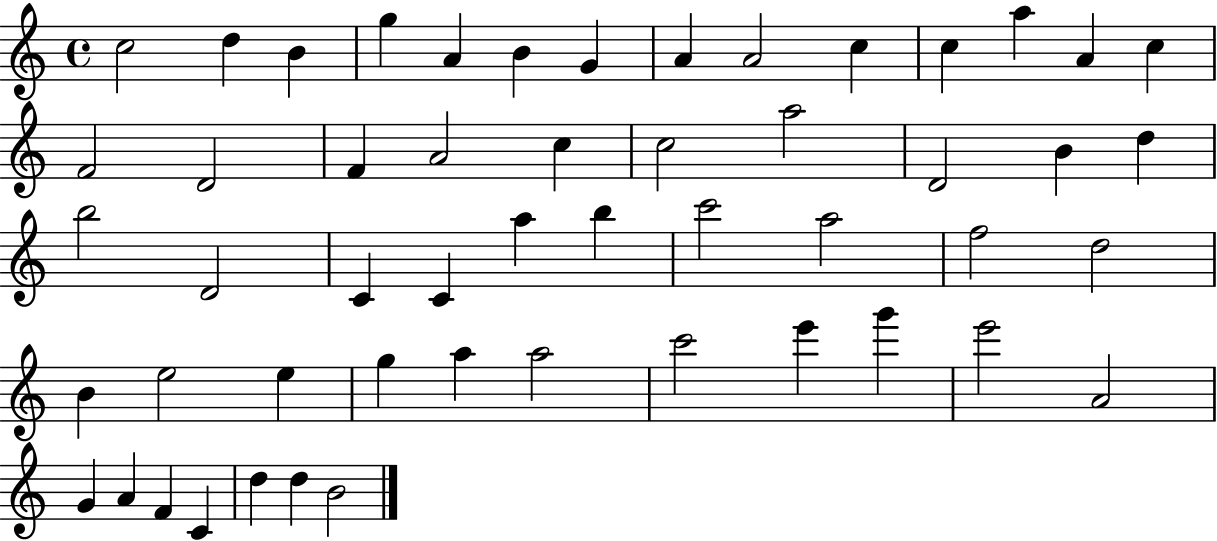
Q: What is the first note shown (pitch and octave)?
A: C5